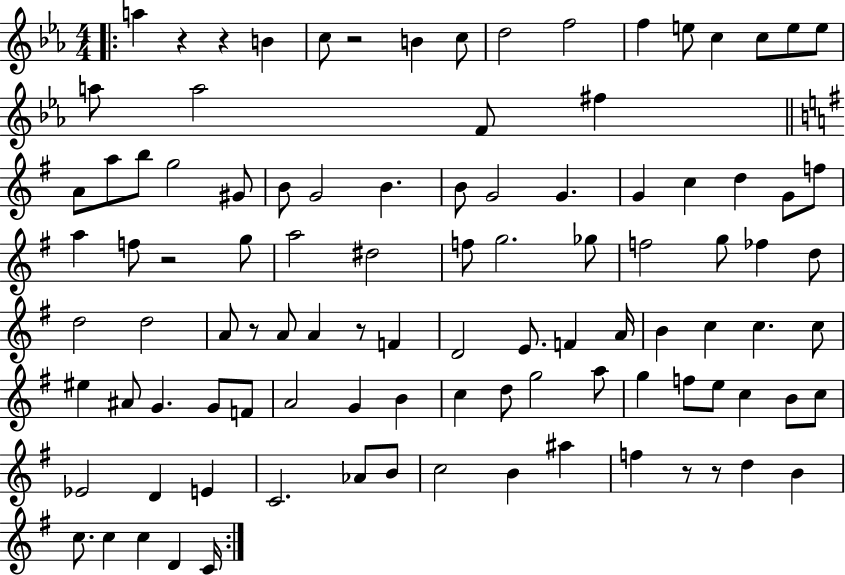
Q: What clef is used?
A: treble